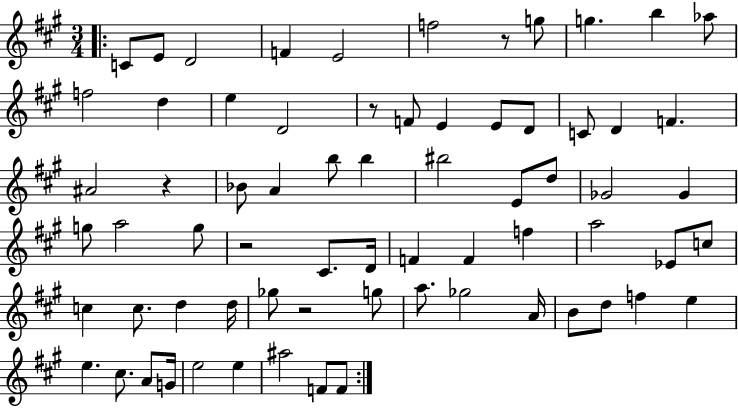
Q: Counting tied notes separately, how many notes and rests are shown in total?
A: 69